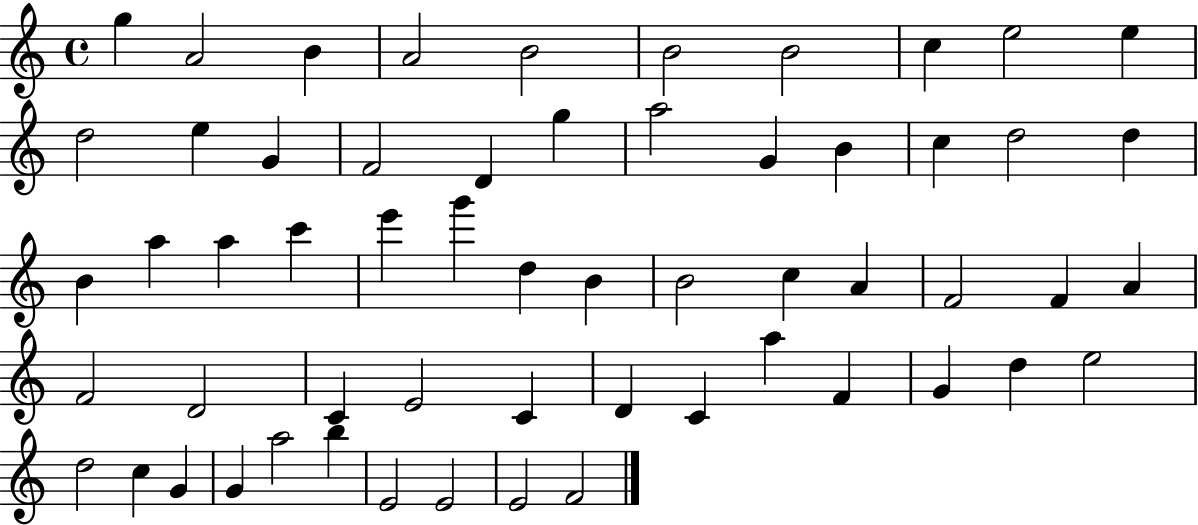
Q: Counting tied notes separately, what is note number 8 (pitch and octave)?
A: C5